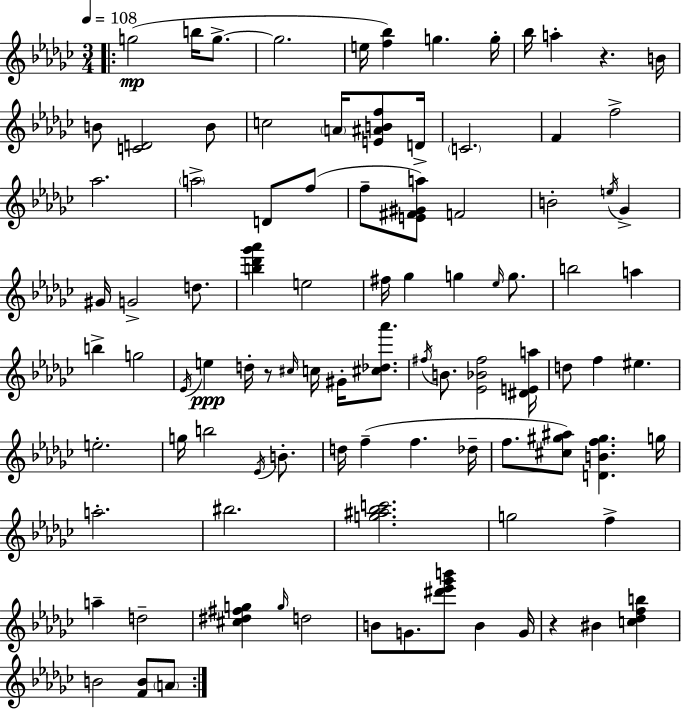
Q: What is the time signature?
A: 3/4